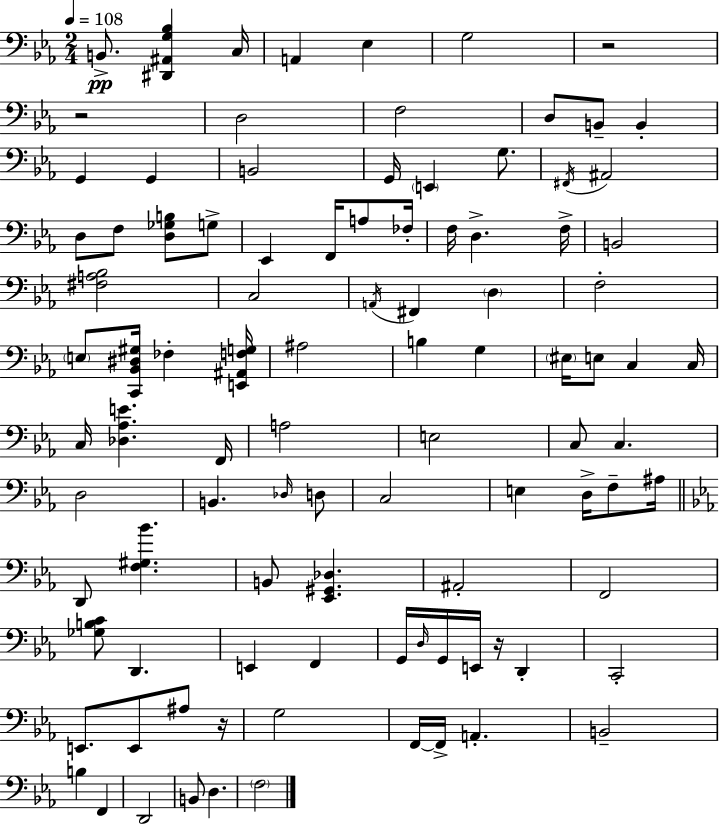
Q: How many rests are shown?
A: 4